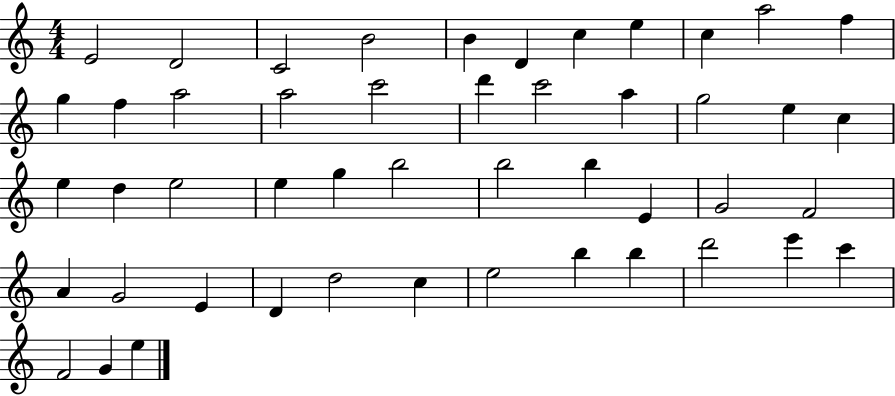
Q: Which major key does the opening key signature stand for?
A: C major